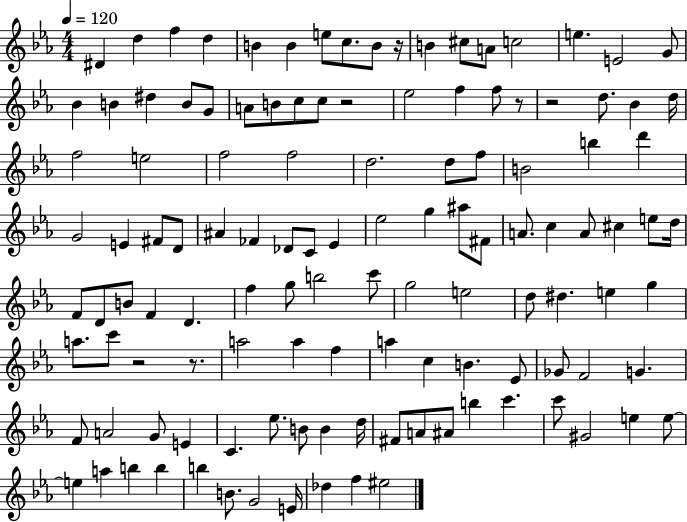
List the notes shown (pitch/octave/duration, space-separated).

D#4/q D5/q F5/q D5/q B4/q B4/q E5/e C5/e. B4/e R/s B4/q C#5/e A4/e C5/h E5/q. E4/h G4/e Bb4/q B4/q D#5/q B4/e G4/e A4/e B4/e C5/e C5/e R/h Eb5/h F5/q F5/e R/e R/h D5/e. Bb4/q D5/s F5/h E5/h F5/h F5/h D5/h. D5/e F5/e B4/h B5/q D6/q G4/h E4/q F#4/e D4/e A#4/q Fb4/q Db4/e C4/e Eb4/q Eb5/h G5/q A#5/e F#4/e A4/e. C5/q A4/e C#5/q E5/e D5/s F4/e D4/e B4/e F4/q D4/q. F5/q G5/e B5/h C6/e G5/h E5/h D5/e D#5/q. E5/q G5/q A5/e. C6/e R/h R/e. A5/h A5/q F5/q A5/q C5/q B4/q. Eb4/e Gb4/e F4/h G4/q. F4/e A4/h G4/e E4/q C4/q. Eb5/e. B4/e B4/q D5/s F#4/e A4/e A#4/e B5/q C6/q. C6/e G#4/h E5/q E5/e E5/q A5/q B5/q B5/q B5/q B4/e. G4/h E4/s Db5/q F5/q E#5/h